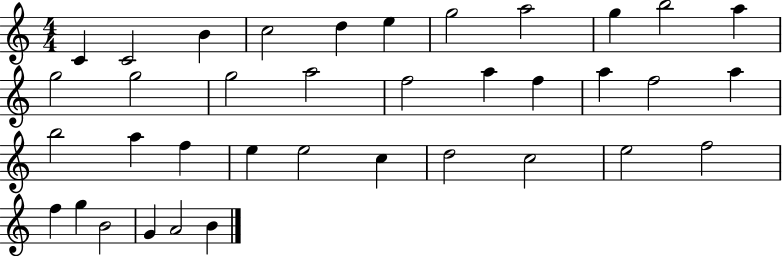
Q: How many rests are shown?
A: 0